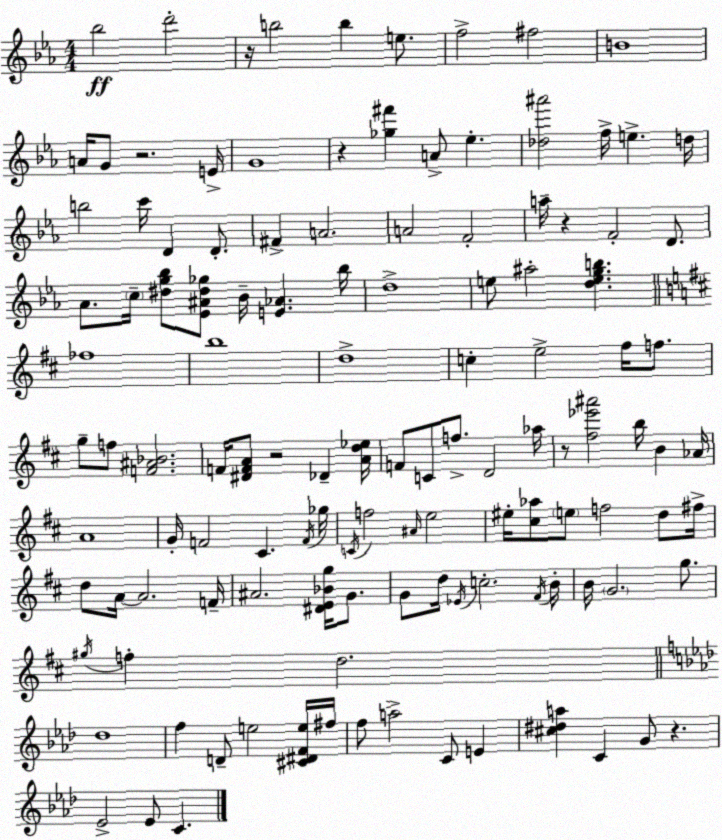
X:1
T:
M:4/4
L:1/8
K:Eb
!ff!b4 .d'4 | z/2 =b4 =b2 =e3/2 | !accent!f4 ^f4 | =B8 |
=A/2 G z6 !accent!=E/2 | G8 | z2 [_g^f']2 !accent!=A .e3 | [_d^a']4 !accent!f/2 !accent!=e3 =d/2 |
=b4 c'/2 D2 .D3/2 | !accent!^F2 =A6 | =A4 .F4 | !tenuto!=a/2 z2 .F4 D3/2 |
A3/2 !tenuto!c/2 [^dgb] [E^A^d_g] !tenuto!B/2 [=E_A]3 b/2 | !accent!d8 | =e .^a4 [d=eg=b]3 ||
K:Bm
_f8 | b8 | !accent!d8 | .=c2 !accent!e4 f/2 =f3/2 |
!tenuto!g =f [=F^A_B]6 | =F/2 [^D=FA] z4 !tenuto!_D2 [A=d_e]/2 | =F =C !accent!=f3/2 D4 _a/2 | z [f_e'^a']4 b/2 B2 _A/2 |
A8 | .G/2 =F4 C3 {/=F/2} _g/2 | {/=C/2} =f4 {^A/2} e4 | .^e/2 [c_a] =e =f4 d !accent!^f/2 |
d A/2- A6 !tenuto!=F/2 | ^A6 [^DE_Bg]/2 G3/2 | G d/2 {/_E/2} .=c6 {/F/2} .B/2 | B/2 G6 g3/2 |
{/^g/2} .=f2 d6 ||
K:Ab
d8 | f2 !tenuto!=D =e4 [^C^DF=e]/2 ^f/2 | f !accent!=a4 C =E2 | [^c^d=a]2 =C2 G z3 |
!accent!E4 E C3 |]